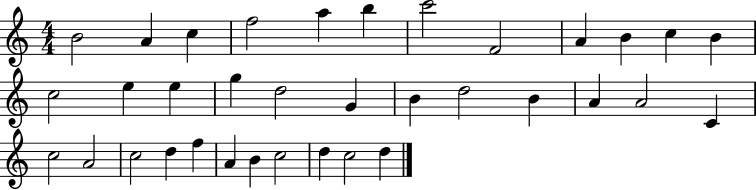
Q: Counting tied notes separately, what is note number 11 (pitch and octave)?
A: C5